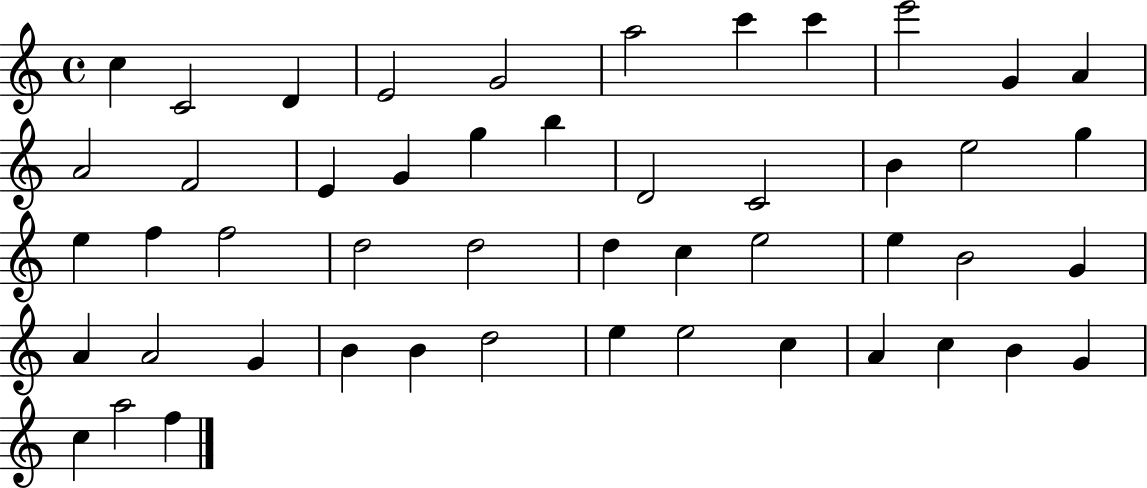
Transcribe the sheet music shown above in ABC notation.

X:1
T:
M:C
L:1/8
K:C
c2 C4 D2 | E4 G4 | a4 c'2 c'2 | e'4 G2 A2 |
A4 F4 | E2 G2 g2 b2 | D4 C4 | B2 e4 g2 |
e2 f2 f4 | d4 d4 | d2 c2 e4 | e2 B4 G2 |
A2 A4 G2 | B2 B2 d4 | e2 e4 c2 | A2 c2 B2 G2 |
c2 a4 f2 |]